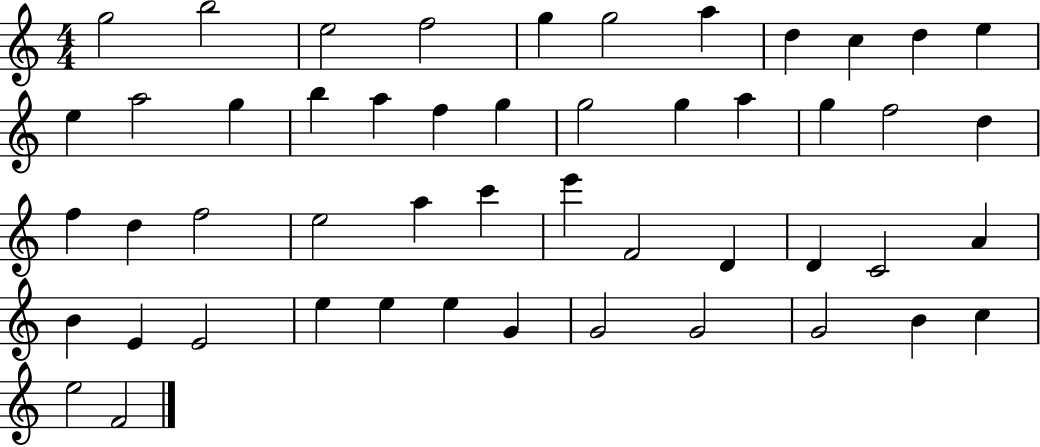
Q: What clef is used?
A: treble